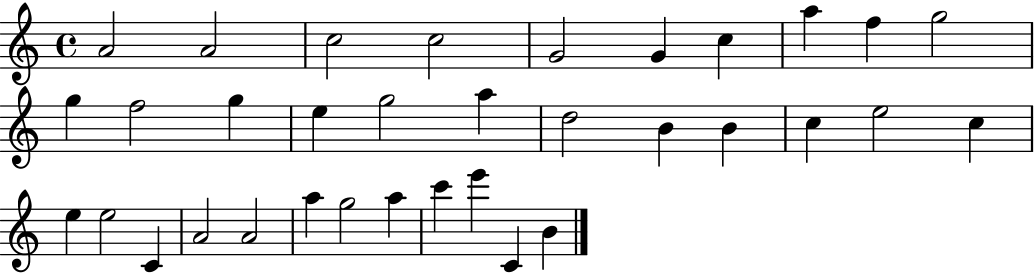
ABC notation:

X:1
T:
M:C
L:1/8
K:C
A4 A4 | c4 c4 | G4 G2 c2 | a2 f2 g4 |
g2 f4 g2 | e2 g4 a2 | d4 B2 B2 | c2 e4 c2 |
e2 e4 C2 | A4 A4 | a2 g4 a2 | c'2 e'2 C2 B2 |]